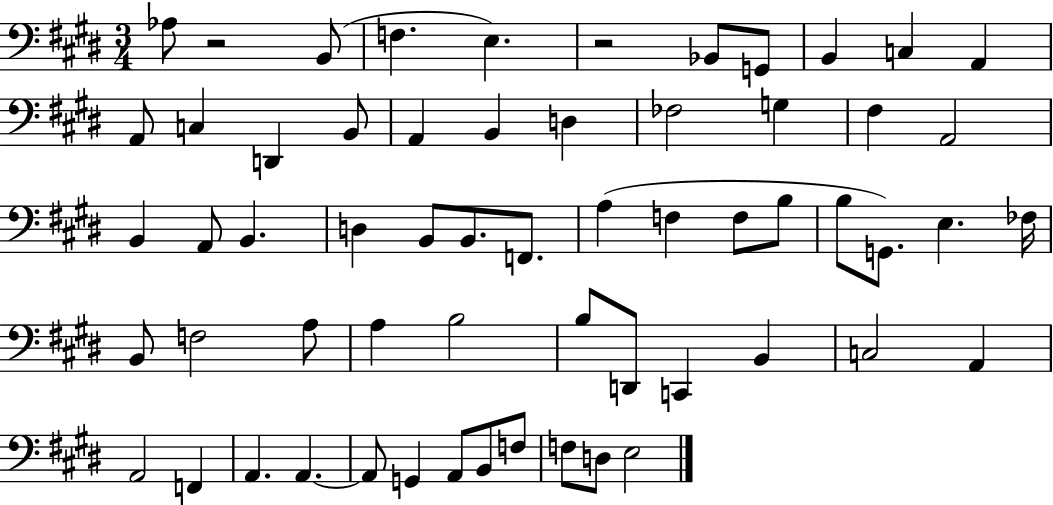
X:1
T:
M:3/4
L:1/8
K:E clef=bass
_A, z4 (B,, | =F,3 E,3) | z4 _B,, =G,, | B,,2 =C,2 A,,2 |
A,, =C,2 =D,,2 B,, | A,,2 B,,2 =D,2 | _F,4 =G,2 | F,2 A,,4 |
B,,2 A,, B,,3 | =D,2 B,, B,,3/2 =F,,3/2 | (A,2 =F,2 =F, B, | B, =G,,3/2) E,3 _F,/2 |
B,, =F,4 A, | A,2 B,4 | B, =D,, =C,,2 B,,2 | =C,4 A,,2 |
A,,4 =F,,2 | A,,3 A,,3- | A,, =G,,2 A,, B,, =F, | =F, =D, E,4 |]